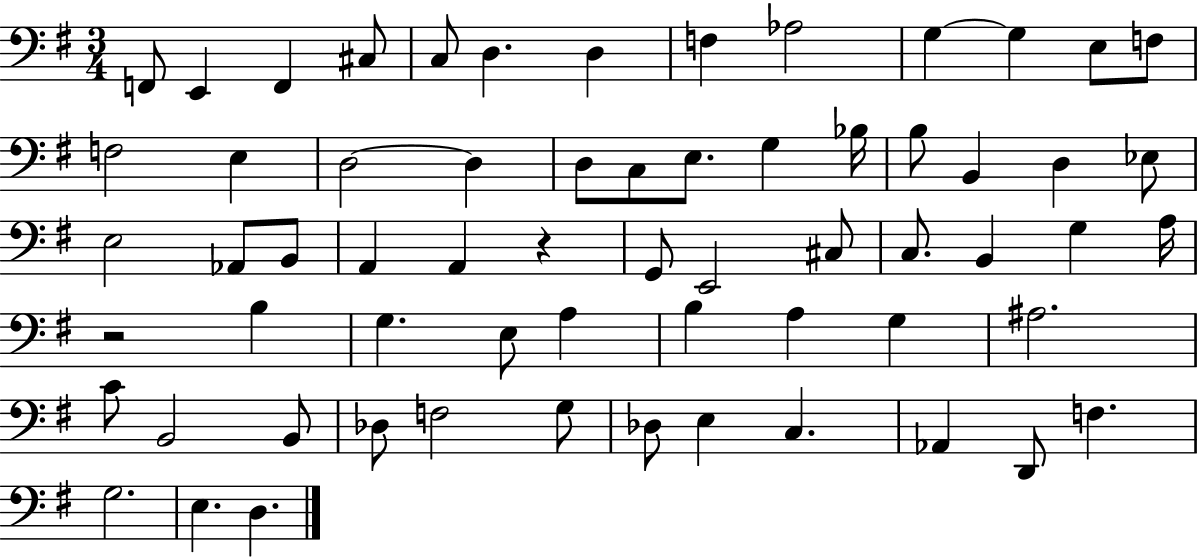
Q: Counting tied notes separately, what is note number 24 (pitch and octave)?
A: B2